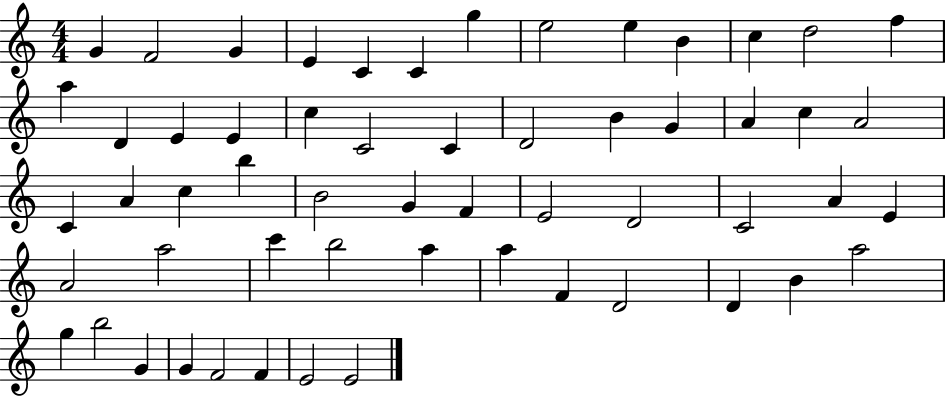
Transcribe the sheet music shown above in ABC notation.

X:1
T:
M:4/4
L:1/8
K:C
G2 F4 G2 | E2 C2 C2 g2 | e4 e2 B2 | c2 d4 f2 |
a2 D2 E2 E2 | c2 C4 C2 | D4 B2 G2 | A2 c2 A4 |
C2 A2 c2 b2 | B4 G2 F2 | E4 D4 | C4 A2 E2 |
A4 a4 | c'2 b4 a2 | a2 F2 D4 | D2 B2 a4 |
g2 b4 G2 | G2 F4 F2 | E4 E4 |]